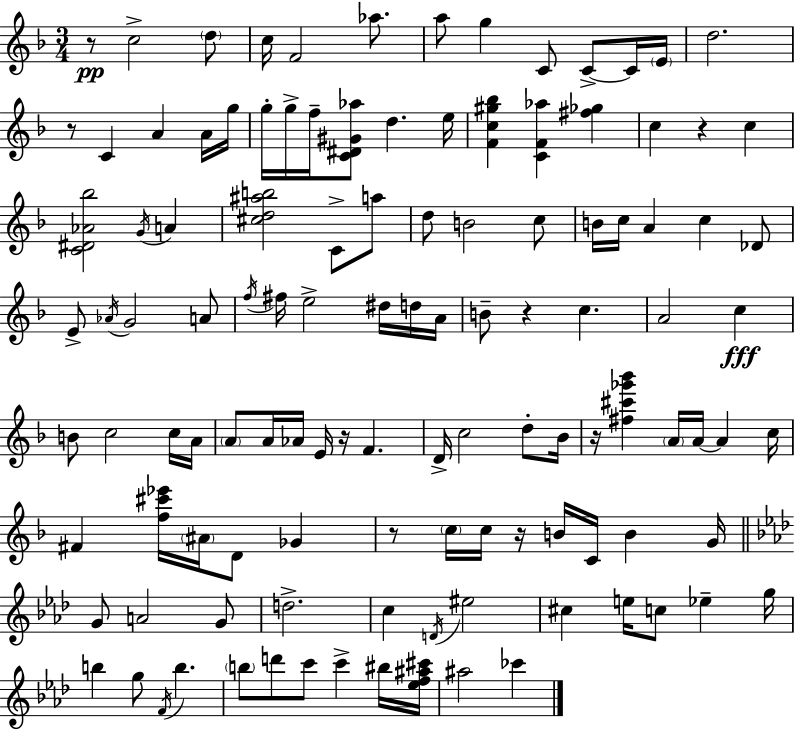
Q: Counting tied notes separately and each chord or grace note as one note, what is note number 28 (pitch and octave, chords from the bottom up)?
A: [C4,D#4,Ab4,Bb5]